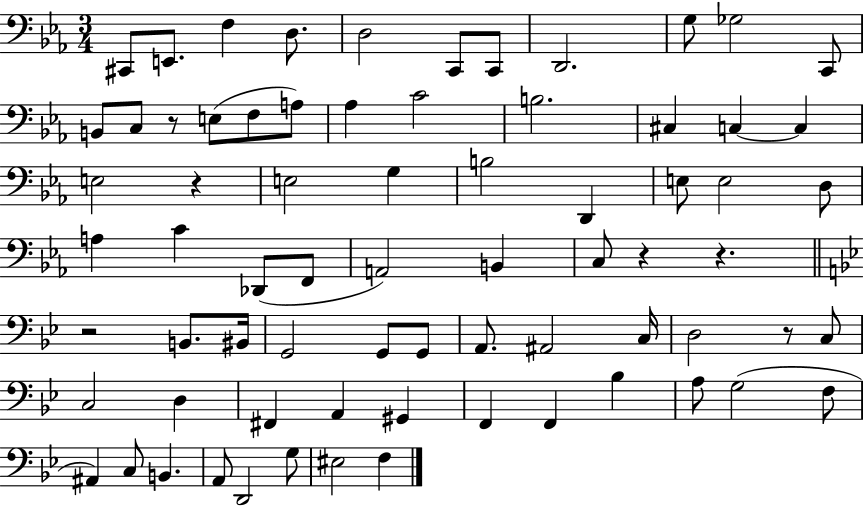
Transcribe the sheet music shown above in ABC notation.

X:1
T:
M:3/4
L:1/8
K:Eb clef=bass
^C,, =E,,3/2 F,2 D,3/2 | D,4 C,, C,, | D,,6 | G, _G,4 C,, |
=B,, C, z (=E, F, =A,) | A,2 C4 | =B,6 | ^C,2 =C,2- =C,2 |
=E,4 z2 | =E,4 G,2 | =B,4 D,,2 | =E, =E,4 D, |
=A,2 C2 (_D,, F,, | =A,,4) =B,,2 | C, z2 z3 ||
K:Bb clef=bass
z4 =B,,3/2 ^B,,/2 | G,,4 G,, G,, | A,,3/2 ^A,,4 C,/2 | D,4 z C, |
C,4 D,2 | ^F,,2 A,,2 ^G,,2 | F,,2 F,,2 B,2 | A, (G,4 F, |
^A,,2) C, =B,,3 | A,, D,,4 G, | ^E,4 F,2 |]